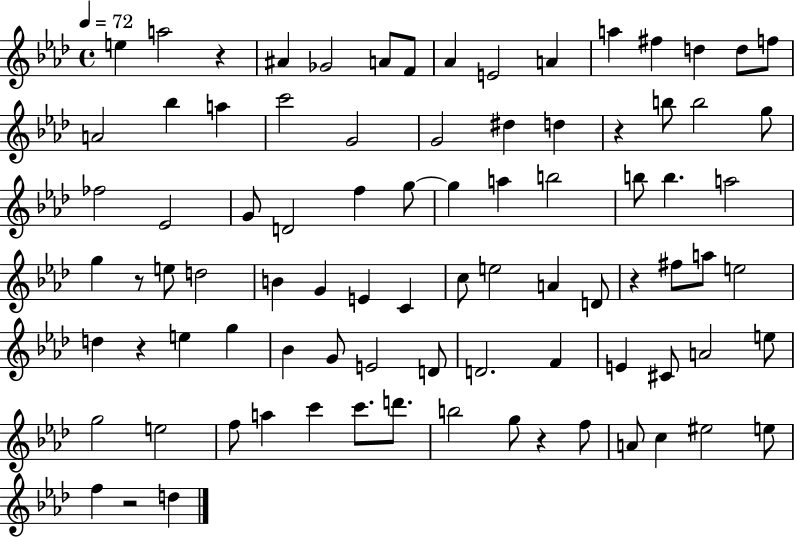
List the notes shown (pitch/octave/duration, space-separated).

E5/q A5/h R/q A#4/q Gb4/h A4/e F4/e Ab4/q E4/h A4/q A5/q F#5/q D5/q D5/e F5/e A4/h Bb5/q A5/q C6/h G4/h G4/h D#5/q D5/q R/q B5/e B5/h G5/e Fb5/h Eb4/h G4/e D4/h F5/q G5/e G5/q A5/q B5/h B5/e B5/q. A5/h G5/q R/e E5/e D5/h B4/q G4/q E4/q C4/q C5/e E5/h A4/q D4/e R/q F#5/e A5/e E5/h D5/q R/q E5/q G5/q Bb4/q G4/e E4/h D4/e D4/h. F4/q E4/q C#4/e A4/h E5/e G5/h E5/h F5/e A5/q C6/q C6/e. D6/e. B5/h G5/e R/q F5/e A4/e C5/q E#5/h E5/e F5/q R/h D5/q